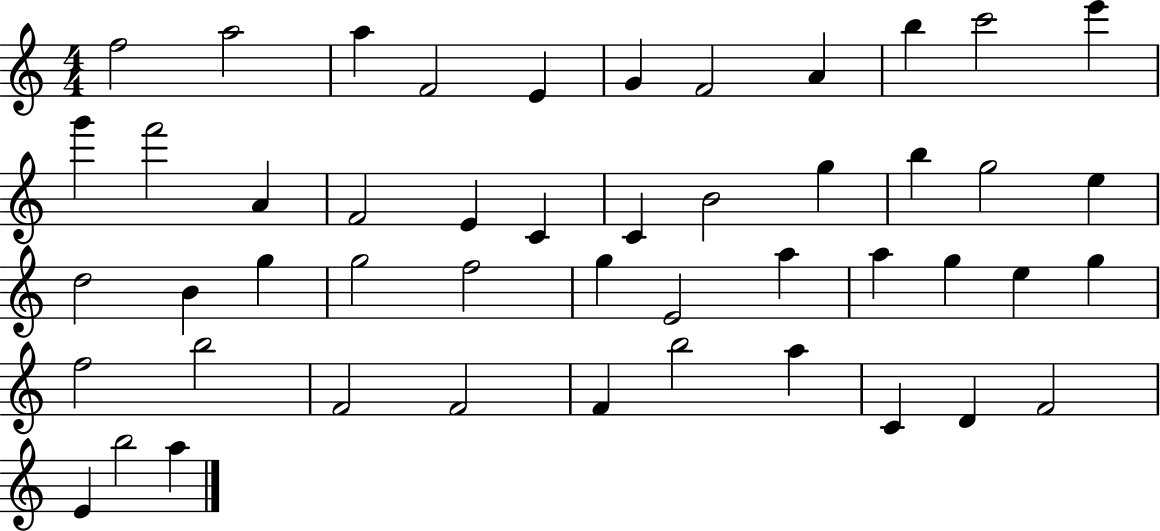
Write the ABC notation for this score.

X:1
T:
M:4/4
L:1/8
K:C
f4 a4 | a2 F4 E2 | G2 F4 A2 | b2 c'4 e'2 |
g'2 f'4 A2 | F4 E2 C2 | C2 B4 g2 | b2 g4 e2 |
d4 B2 g2 | g4 f4 | g2 E4 a2 | a2 g2 e2 g2 |
f4 b4 | F4 F4 | F2 b4 a2 | C2 D2 F4 |
E2 b4 a2 |]